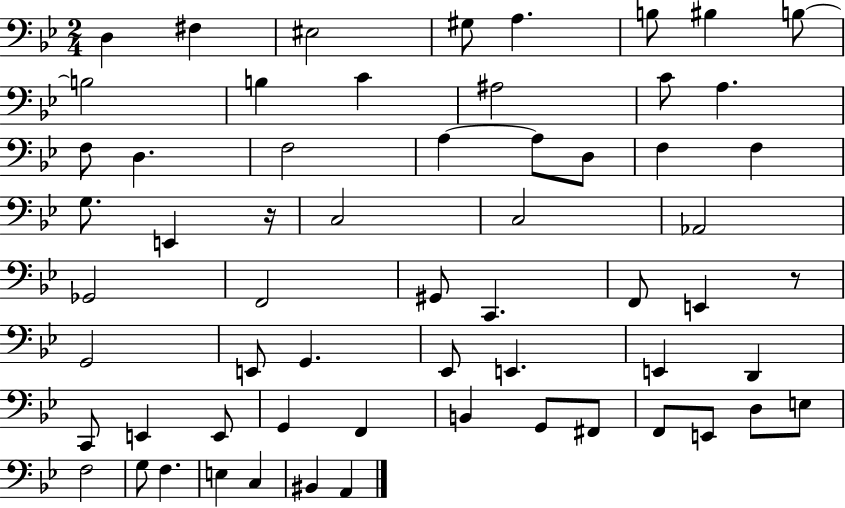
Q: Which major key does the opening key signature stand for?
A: Bb major